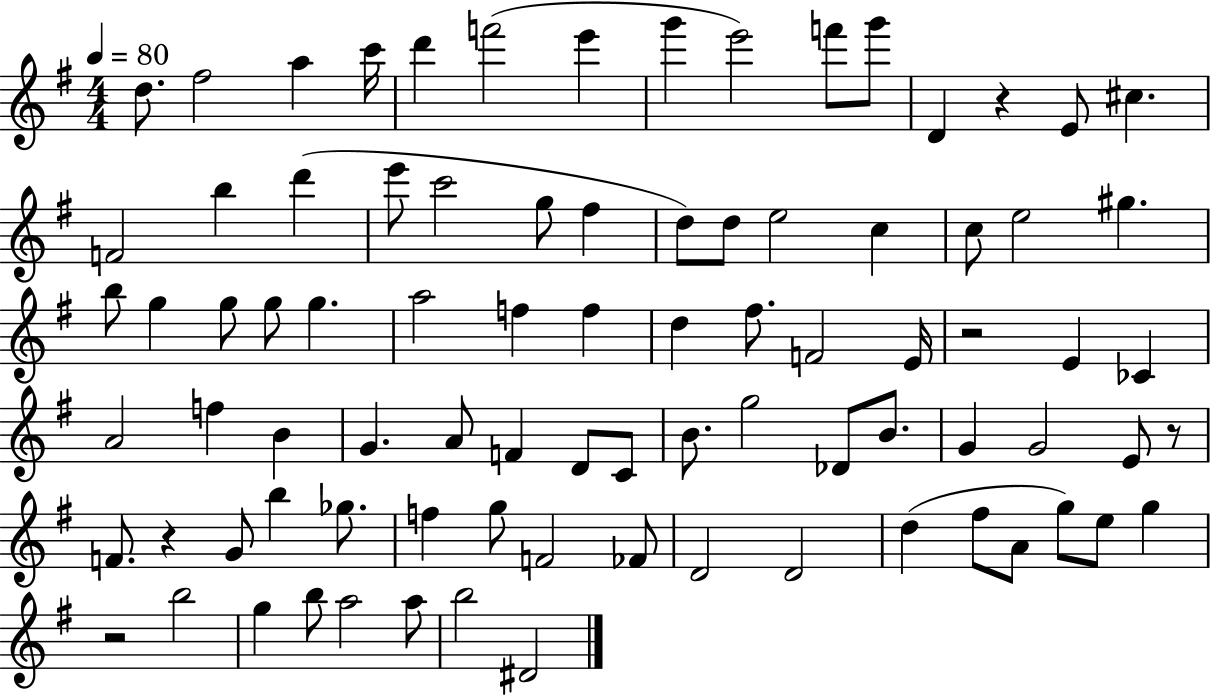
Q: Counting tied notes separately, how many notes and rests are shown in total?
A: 85